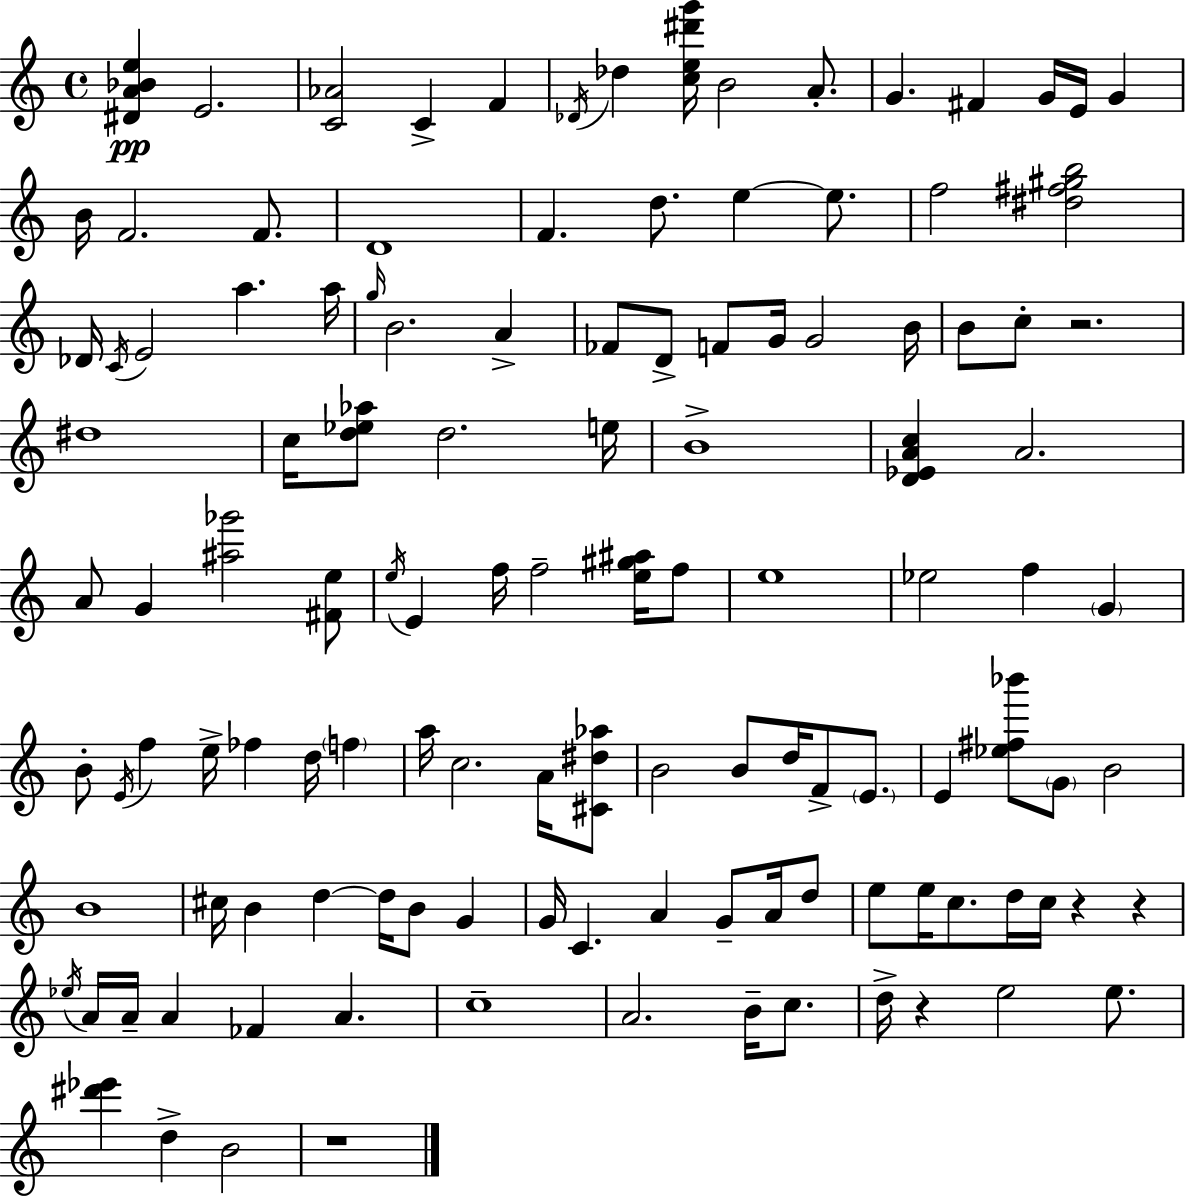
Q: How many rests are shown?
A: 5